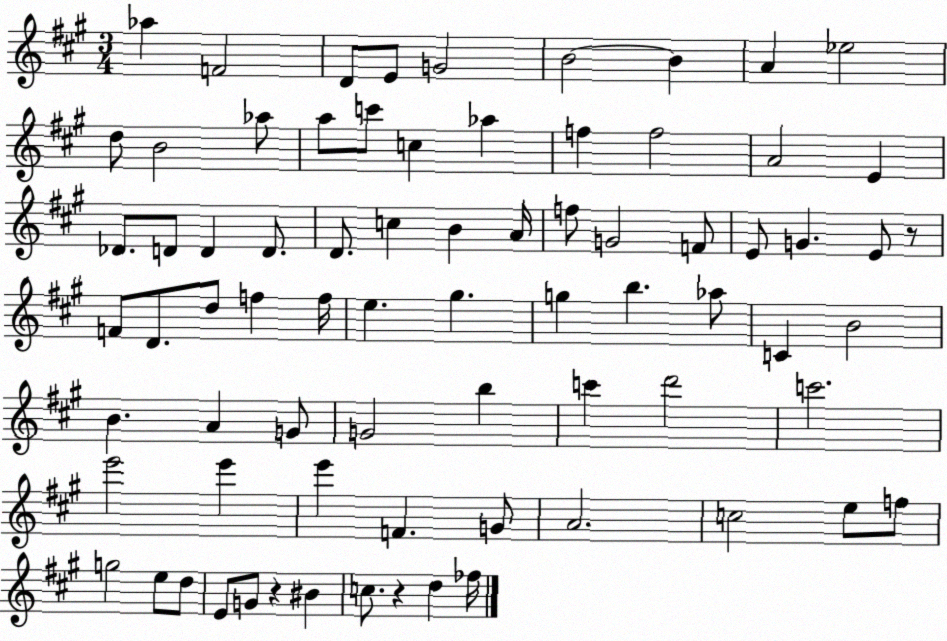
X:1
T:
M:3/4
L:1/8
K:A
_a2 =F4 | D E =G4 | B4- B2 | A2 _e4 |
d B4 _a | a =c' =c2 _a2 | =f2 =f4 | A4 E2 |
_D3/2 =D =D2 =D3/2 | D3/2 =c2 B2 A/2 | =f =G4 =F | E =G3 E z |
=F D3/2 d =f2 =f/2 | e3 g3 | =g2 b3 _a | =C2 B4 |
B3 A2 =G | =G4 b2 | =c'2 d'4 | =c'6 |
e'4 e'2 | e'2 =F3 =G | A6 | =c4 e =f |
=g4 e d | E =G z2 ^B2 | =c3/2 z2 d2 _f/2 |]